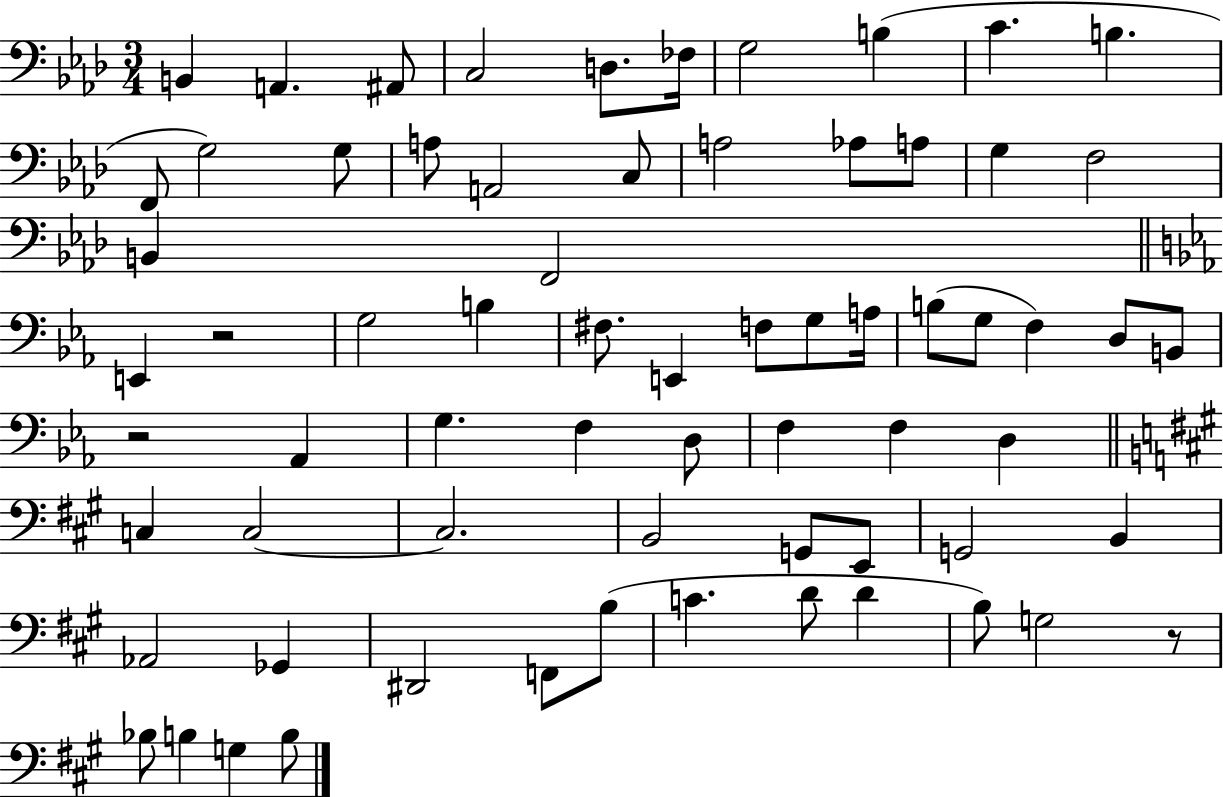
{
  \clef bass
  \numericTimeSignature
  \time 3/4
  \key aes \major
  b,4 a,4. ais,8 | c2 d8. fes16 | g2 b4( | c'4. b4. | \break f,8 g2) g8 | a8 a,2 c8 | a2 aes8 a8 | g4 f2 | \break b,4 f,2 | \bar "||" \break \key c \minor e,4 r2 | g2 b4 | fis8. e,4 f8 g8 a16 | b8( g8 f4) d8 b,8 | \break r2 aes,4 | g4. f4 d8 | f4 f4 d4 | \bar "||" \break \key a \major c4 c2~ | c2. | b,2 g,8 e,8 | g,2 b,4 | \break aes,2 ges,4 | dis,2 f,8 b8( | c'4. d'8 d'4 | b8) g2 r8 | \break bes8 b4 g4 b8 | \bar "|."
}